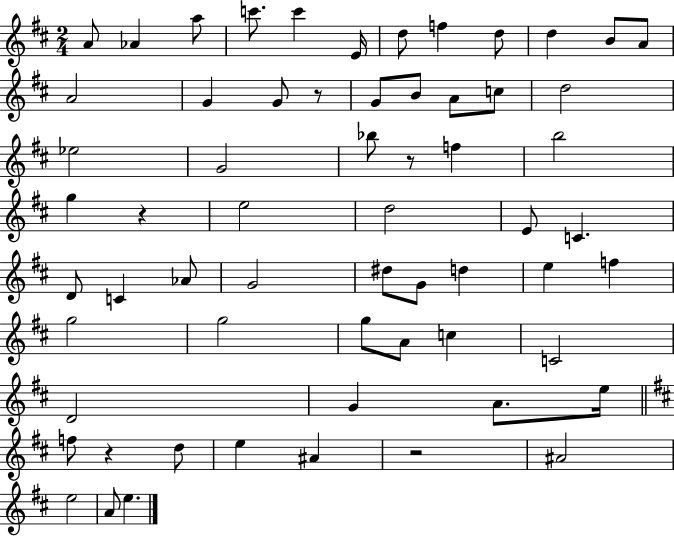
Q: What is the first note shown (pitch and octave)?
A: A4